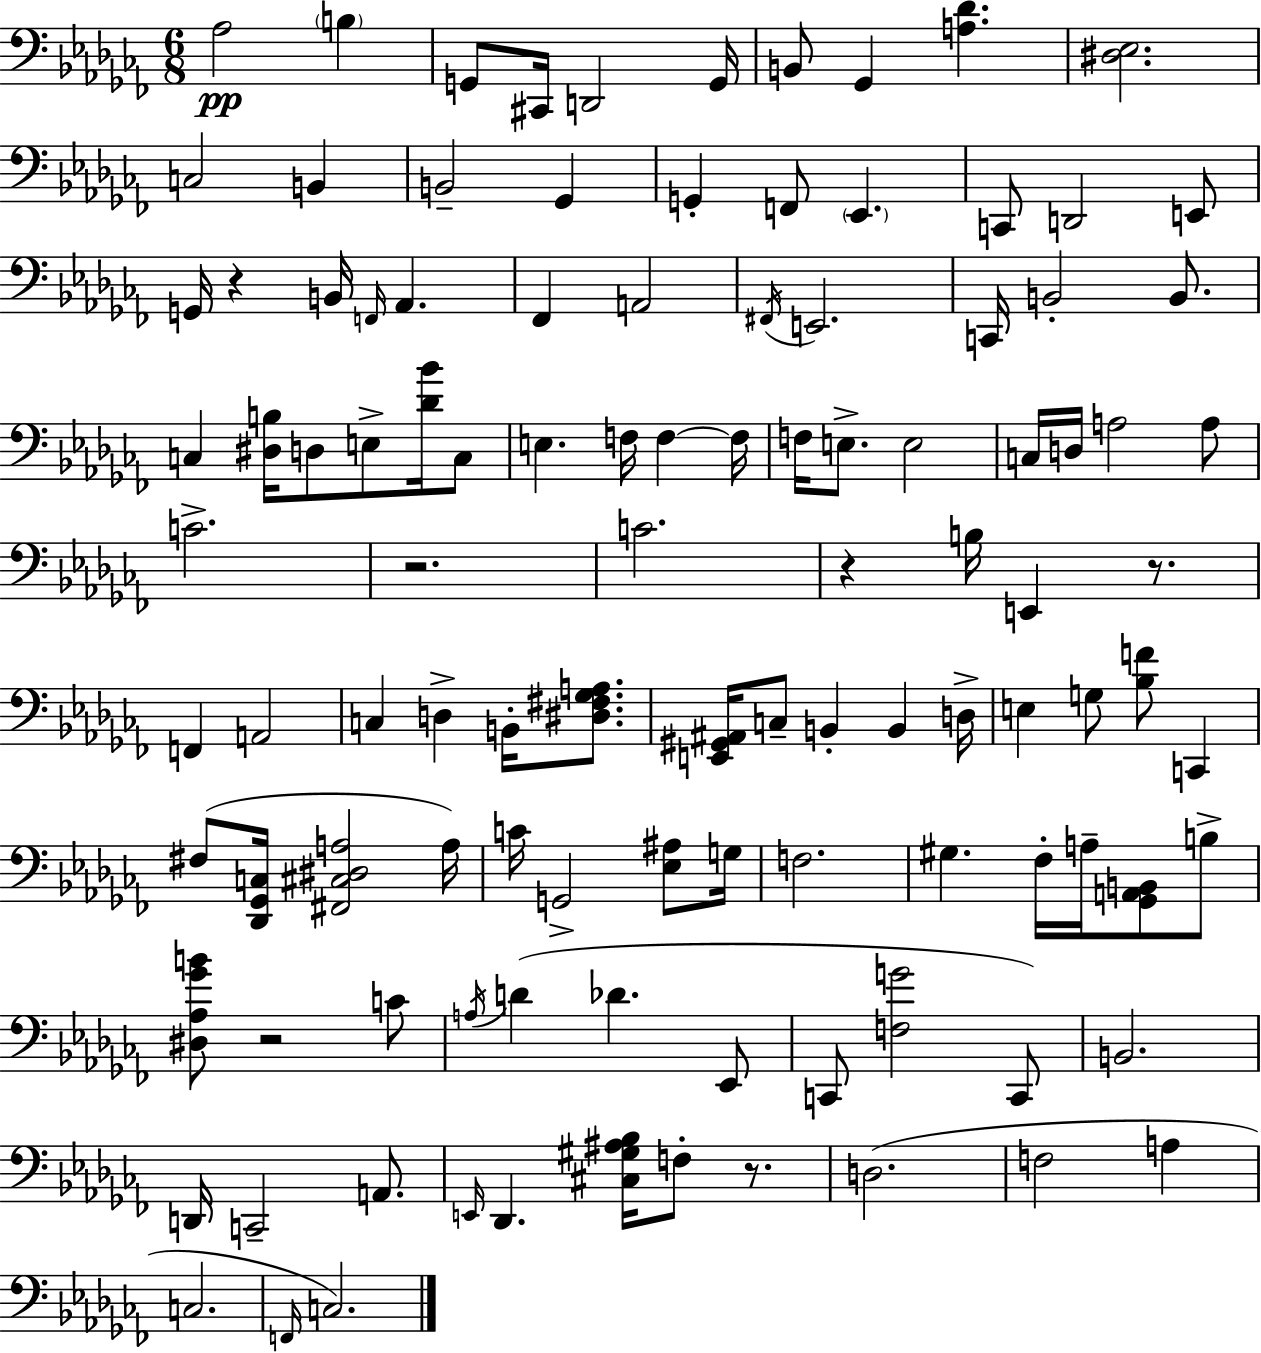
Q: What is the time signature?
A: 6/8